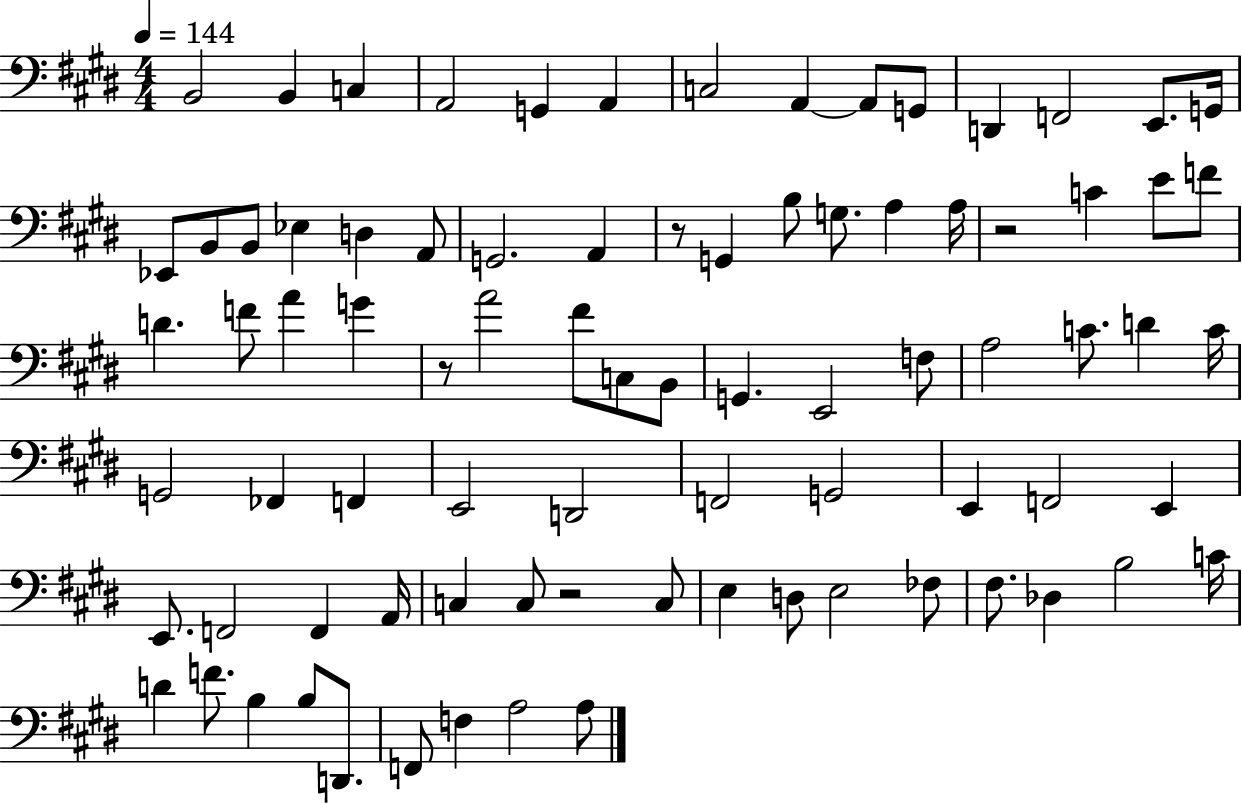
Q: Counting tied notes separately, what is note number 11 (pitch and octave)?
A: D2